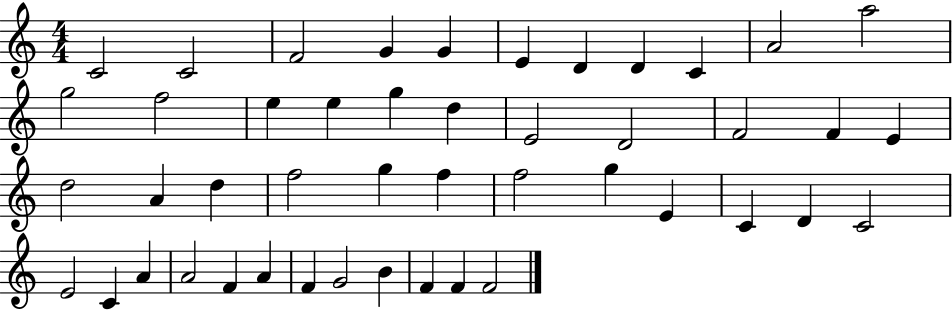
C4/h C4/h F4/h G4/q G4/q E4/q D4/q D4/q C4/q A4/h A5/h G5/h F5/h E5/q E5/q G5/q D5/q E4/h D4/h F4/h F4/q E4/q D5/h A4/q D5/q F5/h G5/q F5/q F5/h G5/q E4/q C4/q D4/q C4/h E4/h C4/q A4/q A4/h F4/q A4/q F4/q G4/h B4/q F4/q F4/q F4/h